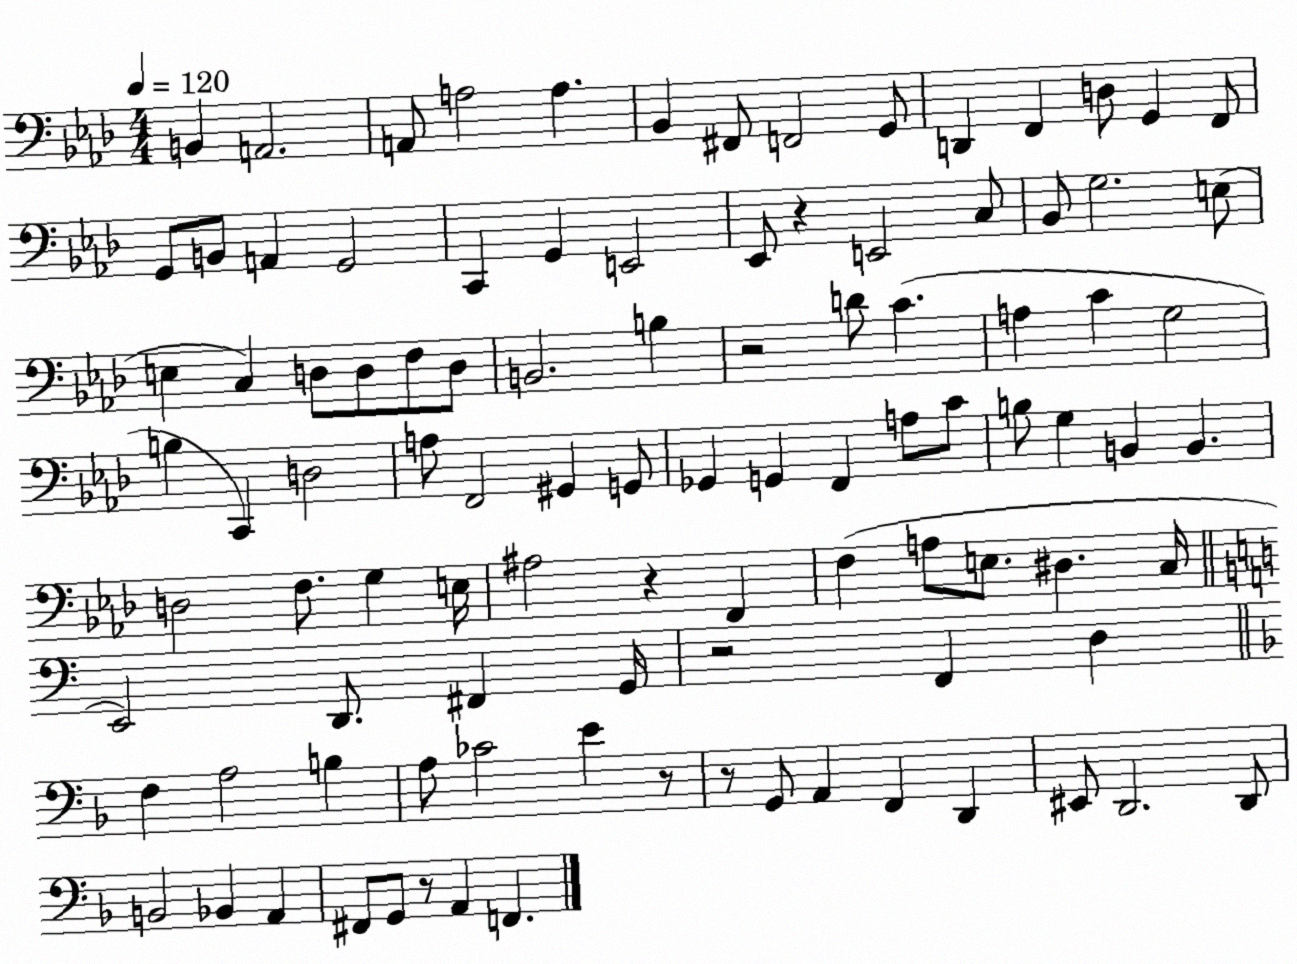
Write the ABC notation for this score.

X:1
T:
M:4/4
L:1/8
Q:1/4=120
K:Ab clef=bass
=B,,2 =A,,6 | =A,, =A,4 =A,3 | B,,2 ^F,, =F,,4 G,, | =D,,2 F,,2 =D, G,,2 F,, |
G,, =B,, =A,,2 G,,4 | C,,2 G,,2 =E,,4 | E,, z2 =E,,4 C, | B,, G,6 (=E, |
=E,2 C,2) =D, =D, F, =D, | =B,,6 =B,2 | z4 =D (C3 | =A,2 C2 G,4 |
=B,2 C,,2) =D,4 | =A, F,,4 ^G,,2 =G,, | _G,,2 =G,,2 F,,2 =A, C | =B, G,2 =B,,2 =B,,3 |
=D,4 F,3/2 G,2 =E,/2 | ^A,4 z2 F,,2 | (F,2 =A, =E,3/2 ^D,3 C,/2 ||
K:Am clef=bass
E,,4) D,,3/2 ^F,,2 G,,/2 | z4 F,,2 D,2 ||
K:F clef=bass
F,2 A,4 =B,2 | A, _C4 E2 z | z G,, A,,2 F,,2 D,,2 | ^E,, D,,6 D,, |
=B,,4 _B,,2 A,,2 | ^F,, G,, z A,,2 =F,,3 |]